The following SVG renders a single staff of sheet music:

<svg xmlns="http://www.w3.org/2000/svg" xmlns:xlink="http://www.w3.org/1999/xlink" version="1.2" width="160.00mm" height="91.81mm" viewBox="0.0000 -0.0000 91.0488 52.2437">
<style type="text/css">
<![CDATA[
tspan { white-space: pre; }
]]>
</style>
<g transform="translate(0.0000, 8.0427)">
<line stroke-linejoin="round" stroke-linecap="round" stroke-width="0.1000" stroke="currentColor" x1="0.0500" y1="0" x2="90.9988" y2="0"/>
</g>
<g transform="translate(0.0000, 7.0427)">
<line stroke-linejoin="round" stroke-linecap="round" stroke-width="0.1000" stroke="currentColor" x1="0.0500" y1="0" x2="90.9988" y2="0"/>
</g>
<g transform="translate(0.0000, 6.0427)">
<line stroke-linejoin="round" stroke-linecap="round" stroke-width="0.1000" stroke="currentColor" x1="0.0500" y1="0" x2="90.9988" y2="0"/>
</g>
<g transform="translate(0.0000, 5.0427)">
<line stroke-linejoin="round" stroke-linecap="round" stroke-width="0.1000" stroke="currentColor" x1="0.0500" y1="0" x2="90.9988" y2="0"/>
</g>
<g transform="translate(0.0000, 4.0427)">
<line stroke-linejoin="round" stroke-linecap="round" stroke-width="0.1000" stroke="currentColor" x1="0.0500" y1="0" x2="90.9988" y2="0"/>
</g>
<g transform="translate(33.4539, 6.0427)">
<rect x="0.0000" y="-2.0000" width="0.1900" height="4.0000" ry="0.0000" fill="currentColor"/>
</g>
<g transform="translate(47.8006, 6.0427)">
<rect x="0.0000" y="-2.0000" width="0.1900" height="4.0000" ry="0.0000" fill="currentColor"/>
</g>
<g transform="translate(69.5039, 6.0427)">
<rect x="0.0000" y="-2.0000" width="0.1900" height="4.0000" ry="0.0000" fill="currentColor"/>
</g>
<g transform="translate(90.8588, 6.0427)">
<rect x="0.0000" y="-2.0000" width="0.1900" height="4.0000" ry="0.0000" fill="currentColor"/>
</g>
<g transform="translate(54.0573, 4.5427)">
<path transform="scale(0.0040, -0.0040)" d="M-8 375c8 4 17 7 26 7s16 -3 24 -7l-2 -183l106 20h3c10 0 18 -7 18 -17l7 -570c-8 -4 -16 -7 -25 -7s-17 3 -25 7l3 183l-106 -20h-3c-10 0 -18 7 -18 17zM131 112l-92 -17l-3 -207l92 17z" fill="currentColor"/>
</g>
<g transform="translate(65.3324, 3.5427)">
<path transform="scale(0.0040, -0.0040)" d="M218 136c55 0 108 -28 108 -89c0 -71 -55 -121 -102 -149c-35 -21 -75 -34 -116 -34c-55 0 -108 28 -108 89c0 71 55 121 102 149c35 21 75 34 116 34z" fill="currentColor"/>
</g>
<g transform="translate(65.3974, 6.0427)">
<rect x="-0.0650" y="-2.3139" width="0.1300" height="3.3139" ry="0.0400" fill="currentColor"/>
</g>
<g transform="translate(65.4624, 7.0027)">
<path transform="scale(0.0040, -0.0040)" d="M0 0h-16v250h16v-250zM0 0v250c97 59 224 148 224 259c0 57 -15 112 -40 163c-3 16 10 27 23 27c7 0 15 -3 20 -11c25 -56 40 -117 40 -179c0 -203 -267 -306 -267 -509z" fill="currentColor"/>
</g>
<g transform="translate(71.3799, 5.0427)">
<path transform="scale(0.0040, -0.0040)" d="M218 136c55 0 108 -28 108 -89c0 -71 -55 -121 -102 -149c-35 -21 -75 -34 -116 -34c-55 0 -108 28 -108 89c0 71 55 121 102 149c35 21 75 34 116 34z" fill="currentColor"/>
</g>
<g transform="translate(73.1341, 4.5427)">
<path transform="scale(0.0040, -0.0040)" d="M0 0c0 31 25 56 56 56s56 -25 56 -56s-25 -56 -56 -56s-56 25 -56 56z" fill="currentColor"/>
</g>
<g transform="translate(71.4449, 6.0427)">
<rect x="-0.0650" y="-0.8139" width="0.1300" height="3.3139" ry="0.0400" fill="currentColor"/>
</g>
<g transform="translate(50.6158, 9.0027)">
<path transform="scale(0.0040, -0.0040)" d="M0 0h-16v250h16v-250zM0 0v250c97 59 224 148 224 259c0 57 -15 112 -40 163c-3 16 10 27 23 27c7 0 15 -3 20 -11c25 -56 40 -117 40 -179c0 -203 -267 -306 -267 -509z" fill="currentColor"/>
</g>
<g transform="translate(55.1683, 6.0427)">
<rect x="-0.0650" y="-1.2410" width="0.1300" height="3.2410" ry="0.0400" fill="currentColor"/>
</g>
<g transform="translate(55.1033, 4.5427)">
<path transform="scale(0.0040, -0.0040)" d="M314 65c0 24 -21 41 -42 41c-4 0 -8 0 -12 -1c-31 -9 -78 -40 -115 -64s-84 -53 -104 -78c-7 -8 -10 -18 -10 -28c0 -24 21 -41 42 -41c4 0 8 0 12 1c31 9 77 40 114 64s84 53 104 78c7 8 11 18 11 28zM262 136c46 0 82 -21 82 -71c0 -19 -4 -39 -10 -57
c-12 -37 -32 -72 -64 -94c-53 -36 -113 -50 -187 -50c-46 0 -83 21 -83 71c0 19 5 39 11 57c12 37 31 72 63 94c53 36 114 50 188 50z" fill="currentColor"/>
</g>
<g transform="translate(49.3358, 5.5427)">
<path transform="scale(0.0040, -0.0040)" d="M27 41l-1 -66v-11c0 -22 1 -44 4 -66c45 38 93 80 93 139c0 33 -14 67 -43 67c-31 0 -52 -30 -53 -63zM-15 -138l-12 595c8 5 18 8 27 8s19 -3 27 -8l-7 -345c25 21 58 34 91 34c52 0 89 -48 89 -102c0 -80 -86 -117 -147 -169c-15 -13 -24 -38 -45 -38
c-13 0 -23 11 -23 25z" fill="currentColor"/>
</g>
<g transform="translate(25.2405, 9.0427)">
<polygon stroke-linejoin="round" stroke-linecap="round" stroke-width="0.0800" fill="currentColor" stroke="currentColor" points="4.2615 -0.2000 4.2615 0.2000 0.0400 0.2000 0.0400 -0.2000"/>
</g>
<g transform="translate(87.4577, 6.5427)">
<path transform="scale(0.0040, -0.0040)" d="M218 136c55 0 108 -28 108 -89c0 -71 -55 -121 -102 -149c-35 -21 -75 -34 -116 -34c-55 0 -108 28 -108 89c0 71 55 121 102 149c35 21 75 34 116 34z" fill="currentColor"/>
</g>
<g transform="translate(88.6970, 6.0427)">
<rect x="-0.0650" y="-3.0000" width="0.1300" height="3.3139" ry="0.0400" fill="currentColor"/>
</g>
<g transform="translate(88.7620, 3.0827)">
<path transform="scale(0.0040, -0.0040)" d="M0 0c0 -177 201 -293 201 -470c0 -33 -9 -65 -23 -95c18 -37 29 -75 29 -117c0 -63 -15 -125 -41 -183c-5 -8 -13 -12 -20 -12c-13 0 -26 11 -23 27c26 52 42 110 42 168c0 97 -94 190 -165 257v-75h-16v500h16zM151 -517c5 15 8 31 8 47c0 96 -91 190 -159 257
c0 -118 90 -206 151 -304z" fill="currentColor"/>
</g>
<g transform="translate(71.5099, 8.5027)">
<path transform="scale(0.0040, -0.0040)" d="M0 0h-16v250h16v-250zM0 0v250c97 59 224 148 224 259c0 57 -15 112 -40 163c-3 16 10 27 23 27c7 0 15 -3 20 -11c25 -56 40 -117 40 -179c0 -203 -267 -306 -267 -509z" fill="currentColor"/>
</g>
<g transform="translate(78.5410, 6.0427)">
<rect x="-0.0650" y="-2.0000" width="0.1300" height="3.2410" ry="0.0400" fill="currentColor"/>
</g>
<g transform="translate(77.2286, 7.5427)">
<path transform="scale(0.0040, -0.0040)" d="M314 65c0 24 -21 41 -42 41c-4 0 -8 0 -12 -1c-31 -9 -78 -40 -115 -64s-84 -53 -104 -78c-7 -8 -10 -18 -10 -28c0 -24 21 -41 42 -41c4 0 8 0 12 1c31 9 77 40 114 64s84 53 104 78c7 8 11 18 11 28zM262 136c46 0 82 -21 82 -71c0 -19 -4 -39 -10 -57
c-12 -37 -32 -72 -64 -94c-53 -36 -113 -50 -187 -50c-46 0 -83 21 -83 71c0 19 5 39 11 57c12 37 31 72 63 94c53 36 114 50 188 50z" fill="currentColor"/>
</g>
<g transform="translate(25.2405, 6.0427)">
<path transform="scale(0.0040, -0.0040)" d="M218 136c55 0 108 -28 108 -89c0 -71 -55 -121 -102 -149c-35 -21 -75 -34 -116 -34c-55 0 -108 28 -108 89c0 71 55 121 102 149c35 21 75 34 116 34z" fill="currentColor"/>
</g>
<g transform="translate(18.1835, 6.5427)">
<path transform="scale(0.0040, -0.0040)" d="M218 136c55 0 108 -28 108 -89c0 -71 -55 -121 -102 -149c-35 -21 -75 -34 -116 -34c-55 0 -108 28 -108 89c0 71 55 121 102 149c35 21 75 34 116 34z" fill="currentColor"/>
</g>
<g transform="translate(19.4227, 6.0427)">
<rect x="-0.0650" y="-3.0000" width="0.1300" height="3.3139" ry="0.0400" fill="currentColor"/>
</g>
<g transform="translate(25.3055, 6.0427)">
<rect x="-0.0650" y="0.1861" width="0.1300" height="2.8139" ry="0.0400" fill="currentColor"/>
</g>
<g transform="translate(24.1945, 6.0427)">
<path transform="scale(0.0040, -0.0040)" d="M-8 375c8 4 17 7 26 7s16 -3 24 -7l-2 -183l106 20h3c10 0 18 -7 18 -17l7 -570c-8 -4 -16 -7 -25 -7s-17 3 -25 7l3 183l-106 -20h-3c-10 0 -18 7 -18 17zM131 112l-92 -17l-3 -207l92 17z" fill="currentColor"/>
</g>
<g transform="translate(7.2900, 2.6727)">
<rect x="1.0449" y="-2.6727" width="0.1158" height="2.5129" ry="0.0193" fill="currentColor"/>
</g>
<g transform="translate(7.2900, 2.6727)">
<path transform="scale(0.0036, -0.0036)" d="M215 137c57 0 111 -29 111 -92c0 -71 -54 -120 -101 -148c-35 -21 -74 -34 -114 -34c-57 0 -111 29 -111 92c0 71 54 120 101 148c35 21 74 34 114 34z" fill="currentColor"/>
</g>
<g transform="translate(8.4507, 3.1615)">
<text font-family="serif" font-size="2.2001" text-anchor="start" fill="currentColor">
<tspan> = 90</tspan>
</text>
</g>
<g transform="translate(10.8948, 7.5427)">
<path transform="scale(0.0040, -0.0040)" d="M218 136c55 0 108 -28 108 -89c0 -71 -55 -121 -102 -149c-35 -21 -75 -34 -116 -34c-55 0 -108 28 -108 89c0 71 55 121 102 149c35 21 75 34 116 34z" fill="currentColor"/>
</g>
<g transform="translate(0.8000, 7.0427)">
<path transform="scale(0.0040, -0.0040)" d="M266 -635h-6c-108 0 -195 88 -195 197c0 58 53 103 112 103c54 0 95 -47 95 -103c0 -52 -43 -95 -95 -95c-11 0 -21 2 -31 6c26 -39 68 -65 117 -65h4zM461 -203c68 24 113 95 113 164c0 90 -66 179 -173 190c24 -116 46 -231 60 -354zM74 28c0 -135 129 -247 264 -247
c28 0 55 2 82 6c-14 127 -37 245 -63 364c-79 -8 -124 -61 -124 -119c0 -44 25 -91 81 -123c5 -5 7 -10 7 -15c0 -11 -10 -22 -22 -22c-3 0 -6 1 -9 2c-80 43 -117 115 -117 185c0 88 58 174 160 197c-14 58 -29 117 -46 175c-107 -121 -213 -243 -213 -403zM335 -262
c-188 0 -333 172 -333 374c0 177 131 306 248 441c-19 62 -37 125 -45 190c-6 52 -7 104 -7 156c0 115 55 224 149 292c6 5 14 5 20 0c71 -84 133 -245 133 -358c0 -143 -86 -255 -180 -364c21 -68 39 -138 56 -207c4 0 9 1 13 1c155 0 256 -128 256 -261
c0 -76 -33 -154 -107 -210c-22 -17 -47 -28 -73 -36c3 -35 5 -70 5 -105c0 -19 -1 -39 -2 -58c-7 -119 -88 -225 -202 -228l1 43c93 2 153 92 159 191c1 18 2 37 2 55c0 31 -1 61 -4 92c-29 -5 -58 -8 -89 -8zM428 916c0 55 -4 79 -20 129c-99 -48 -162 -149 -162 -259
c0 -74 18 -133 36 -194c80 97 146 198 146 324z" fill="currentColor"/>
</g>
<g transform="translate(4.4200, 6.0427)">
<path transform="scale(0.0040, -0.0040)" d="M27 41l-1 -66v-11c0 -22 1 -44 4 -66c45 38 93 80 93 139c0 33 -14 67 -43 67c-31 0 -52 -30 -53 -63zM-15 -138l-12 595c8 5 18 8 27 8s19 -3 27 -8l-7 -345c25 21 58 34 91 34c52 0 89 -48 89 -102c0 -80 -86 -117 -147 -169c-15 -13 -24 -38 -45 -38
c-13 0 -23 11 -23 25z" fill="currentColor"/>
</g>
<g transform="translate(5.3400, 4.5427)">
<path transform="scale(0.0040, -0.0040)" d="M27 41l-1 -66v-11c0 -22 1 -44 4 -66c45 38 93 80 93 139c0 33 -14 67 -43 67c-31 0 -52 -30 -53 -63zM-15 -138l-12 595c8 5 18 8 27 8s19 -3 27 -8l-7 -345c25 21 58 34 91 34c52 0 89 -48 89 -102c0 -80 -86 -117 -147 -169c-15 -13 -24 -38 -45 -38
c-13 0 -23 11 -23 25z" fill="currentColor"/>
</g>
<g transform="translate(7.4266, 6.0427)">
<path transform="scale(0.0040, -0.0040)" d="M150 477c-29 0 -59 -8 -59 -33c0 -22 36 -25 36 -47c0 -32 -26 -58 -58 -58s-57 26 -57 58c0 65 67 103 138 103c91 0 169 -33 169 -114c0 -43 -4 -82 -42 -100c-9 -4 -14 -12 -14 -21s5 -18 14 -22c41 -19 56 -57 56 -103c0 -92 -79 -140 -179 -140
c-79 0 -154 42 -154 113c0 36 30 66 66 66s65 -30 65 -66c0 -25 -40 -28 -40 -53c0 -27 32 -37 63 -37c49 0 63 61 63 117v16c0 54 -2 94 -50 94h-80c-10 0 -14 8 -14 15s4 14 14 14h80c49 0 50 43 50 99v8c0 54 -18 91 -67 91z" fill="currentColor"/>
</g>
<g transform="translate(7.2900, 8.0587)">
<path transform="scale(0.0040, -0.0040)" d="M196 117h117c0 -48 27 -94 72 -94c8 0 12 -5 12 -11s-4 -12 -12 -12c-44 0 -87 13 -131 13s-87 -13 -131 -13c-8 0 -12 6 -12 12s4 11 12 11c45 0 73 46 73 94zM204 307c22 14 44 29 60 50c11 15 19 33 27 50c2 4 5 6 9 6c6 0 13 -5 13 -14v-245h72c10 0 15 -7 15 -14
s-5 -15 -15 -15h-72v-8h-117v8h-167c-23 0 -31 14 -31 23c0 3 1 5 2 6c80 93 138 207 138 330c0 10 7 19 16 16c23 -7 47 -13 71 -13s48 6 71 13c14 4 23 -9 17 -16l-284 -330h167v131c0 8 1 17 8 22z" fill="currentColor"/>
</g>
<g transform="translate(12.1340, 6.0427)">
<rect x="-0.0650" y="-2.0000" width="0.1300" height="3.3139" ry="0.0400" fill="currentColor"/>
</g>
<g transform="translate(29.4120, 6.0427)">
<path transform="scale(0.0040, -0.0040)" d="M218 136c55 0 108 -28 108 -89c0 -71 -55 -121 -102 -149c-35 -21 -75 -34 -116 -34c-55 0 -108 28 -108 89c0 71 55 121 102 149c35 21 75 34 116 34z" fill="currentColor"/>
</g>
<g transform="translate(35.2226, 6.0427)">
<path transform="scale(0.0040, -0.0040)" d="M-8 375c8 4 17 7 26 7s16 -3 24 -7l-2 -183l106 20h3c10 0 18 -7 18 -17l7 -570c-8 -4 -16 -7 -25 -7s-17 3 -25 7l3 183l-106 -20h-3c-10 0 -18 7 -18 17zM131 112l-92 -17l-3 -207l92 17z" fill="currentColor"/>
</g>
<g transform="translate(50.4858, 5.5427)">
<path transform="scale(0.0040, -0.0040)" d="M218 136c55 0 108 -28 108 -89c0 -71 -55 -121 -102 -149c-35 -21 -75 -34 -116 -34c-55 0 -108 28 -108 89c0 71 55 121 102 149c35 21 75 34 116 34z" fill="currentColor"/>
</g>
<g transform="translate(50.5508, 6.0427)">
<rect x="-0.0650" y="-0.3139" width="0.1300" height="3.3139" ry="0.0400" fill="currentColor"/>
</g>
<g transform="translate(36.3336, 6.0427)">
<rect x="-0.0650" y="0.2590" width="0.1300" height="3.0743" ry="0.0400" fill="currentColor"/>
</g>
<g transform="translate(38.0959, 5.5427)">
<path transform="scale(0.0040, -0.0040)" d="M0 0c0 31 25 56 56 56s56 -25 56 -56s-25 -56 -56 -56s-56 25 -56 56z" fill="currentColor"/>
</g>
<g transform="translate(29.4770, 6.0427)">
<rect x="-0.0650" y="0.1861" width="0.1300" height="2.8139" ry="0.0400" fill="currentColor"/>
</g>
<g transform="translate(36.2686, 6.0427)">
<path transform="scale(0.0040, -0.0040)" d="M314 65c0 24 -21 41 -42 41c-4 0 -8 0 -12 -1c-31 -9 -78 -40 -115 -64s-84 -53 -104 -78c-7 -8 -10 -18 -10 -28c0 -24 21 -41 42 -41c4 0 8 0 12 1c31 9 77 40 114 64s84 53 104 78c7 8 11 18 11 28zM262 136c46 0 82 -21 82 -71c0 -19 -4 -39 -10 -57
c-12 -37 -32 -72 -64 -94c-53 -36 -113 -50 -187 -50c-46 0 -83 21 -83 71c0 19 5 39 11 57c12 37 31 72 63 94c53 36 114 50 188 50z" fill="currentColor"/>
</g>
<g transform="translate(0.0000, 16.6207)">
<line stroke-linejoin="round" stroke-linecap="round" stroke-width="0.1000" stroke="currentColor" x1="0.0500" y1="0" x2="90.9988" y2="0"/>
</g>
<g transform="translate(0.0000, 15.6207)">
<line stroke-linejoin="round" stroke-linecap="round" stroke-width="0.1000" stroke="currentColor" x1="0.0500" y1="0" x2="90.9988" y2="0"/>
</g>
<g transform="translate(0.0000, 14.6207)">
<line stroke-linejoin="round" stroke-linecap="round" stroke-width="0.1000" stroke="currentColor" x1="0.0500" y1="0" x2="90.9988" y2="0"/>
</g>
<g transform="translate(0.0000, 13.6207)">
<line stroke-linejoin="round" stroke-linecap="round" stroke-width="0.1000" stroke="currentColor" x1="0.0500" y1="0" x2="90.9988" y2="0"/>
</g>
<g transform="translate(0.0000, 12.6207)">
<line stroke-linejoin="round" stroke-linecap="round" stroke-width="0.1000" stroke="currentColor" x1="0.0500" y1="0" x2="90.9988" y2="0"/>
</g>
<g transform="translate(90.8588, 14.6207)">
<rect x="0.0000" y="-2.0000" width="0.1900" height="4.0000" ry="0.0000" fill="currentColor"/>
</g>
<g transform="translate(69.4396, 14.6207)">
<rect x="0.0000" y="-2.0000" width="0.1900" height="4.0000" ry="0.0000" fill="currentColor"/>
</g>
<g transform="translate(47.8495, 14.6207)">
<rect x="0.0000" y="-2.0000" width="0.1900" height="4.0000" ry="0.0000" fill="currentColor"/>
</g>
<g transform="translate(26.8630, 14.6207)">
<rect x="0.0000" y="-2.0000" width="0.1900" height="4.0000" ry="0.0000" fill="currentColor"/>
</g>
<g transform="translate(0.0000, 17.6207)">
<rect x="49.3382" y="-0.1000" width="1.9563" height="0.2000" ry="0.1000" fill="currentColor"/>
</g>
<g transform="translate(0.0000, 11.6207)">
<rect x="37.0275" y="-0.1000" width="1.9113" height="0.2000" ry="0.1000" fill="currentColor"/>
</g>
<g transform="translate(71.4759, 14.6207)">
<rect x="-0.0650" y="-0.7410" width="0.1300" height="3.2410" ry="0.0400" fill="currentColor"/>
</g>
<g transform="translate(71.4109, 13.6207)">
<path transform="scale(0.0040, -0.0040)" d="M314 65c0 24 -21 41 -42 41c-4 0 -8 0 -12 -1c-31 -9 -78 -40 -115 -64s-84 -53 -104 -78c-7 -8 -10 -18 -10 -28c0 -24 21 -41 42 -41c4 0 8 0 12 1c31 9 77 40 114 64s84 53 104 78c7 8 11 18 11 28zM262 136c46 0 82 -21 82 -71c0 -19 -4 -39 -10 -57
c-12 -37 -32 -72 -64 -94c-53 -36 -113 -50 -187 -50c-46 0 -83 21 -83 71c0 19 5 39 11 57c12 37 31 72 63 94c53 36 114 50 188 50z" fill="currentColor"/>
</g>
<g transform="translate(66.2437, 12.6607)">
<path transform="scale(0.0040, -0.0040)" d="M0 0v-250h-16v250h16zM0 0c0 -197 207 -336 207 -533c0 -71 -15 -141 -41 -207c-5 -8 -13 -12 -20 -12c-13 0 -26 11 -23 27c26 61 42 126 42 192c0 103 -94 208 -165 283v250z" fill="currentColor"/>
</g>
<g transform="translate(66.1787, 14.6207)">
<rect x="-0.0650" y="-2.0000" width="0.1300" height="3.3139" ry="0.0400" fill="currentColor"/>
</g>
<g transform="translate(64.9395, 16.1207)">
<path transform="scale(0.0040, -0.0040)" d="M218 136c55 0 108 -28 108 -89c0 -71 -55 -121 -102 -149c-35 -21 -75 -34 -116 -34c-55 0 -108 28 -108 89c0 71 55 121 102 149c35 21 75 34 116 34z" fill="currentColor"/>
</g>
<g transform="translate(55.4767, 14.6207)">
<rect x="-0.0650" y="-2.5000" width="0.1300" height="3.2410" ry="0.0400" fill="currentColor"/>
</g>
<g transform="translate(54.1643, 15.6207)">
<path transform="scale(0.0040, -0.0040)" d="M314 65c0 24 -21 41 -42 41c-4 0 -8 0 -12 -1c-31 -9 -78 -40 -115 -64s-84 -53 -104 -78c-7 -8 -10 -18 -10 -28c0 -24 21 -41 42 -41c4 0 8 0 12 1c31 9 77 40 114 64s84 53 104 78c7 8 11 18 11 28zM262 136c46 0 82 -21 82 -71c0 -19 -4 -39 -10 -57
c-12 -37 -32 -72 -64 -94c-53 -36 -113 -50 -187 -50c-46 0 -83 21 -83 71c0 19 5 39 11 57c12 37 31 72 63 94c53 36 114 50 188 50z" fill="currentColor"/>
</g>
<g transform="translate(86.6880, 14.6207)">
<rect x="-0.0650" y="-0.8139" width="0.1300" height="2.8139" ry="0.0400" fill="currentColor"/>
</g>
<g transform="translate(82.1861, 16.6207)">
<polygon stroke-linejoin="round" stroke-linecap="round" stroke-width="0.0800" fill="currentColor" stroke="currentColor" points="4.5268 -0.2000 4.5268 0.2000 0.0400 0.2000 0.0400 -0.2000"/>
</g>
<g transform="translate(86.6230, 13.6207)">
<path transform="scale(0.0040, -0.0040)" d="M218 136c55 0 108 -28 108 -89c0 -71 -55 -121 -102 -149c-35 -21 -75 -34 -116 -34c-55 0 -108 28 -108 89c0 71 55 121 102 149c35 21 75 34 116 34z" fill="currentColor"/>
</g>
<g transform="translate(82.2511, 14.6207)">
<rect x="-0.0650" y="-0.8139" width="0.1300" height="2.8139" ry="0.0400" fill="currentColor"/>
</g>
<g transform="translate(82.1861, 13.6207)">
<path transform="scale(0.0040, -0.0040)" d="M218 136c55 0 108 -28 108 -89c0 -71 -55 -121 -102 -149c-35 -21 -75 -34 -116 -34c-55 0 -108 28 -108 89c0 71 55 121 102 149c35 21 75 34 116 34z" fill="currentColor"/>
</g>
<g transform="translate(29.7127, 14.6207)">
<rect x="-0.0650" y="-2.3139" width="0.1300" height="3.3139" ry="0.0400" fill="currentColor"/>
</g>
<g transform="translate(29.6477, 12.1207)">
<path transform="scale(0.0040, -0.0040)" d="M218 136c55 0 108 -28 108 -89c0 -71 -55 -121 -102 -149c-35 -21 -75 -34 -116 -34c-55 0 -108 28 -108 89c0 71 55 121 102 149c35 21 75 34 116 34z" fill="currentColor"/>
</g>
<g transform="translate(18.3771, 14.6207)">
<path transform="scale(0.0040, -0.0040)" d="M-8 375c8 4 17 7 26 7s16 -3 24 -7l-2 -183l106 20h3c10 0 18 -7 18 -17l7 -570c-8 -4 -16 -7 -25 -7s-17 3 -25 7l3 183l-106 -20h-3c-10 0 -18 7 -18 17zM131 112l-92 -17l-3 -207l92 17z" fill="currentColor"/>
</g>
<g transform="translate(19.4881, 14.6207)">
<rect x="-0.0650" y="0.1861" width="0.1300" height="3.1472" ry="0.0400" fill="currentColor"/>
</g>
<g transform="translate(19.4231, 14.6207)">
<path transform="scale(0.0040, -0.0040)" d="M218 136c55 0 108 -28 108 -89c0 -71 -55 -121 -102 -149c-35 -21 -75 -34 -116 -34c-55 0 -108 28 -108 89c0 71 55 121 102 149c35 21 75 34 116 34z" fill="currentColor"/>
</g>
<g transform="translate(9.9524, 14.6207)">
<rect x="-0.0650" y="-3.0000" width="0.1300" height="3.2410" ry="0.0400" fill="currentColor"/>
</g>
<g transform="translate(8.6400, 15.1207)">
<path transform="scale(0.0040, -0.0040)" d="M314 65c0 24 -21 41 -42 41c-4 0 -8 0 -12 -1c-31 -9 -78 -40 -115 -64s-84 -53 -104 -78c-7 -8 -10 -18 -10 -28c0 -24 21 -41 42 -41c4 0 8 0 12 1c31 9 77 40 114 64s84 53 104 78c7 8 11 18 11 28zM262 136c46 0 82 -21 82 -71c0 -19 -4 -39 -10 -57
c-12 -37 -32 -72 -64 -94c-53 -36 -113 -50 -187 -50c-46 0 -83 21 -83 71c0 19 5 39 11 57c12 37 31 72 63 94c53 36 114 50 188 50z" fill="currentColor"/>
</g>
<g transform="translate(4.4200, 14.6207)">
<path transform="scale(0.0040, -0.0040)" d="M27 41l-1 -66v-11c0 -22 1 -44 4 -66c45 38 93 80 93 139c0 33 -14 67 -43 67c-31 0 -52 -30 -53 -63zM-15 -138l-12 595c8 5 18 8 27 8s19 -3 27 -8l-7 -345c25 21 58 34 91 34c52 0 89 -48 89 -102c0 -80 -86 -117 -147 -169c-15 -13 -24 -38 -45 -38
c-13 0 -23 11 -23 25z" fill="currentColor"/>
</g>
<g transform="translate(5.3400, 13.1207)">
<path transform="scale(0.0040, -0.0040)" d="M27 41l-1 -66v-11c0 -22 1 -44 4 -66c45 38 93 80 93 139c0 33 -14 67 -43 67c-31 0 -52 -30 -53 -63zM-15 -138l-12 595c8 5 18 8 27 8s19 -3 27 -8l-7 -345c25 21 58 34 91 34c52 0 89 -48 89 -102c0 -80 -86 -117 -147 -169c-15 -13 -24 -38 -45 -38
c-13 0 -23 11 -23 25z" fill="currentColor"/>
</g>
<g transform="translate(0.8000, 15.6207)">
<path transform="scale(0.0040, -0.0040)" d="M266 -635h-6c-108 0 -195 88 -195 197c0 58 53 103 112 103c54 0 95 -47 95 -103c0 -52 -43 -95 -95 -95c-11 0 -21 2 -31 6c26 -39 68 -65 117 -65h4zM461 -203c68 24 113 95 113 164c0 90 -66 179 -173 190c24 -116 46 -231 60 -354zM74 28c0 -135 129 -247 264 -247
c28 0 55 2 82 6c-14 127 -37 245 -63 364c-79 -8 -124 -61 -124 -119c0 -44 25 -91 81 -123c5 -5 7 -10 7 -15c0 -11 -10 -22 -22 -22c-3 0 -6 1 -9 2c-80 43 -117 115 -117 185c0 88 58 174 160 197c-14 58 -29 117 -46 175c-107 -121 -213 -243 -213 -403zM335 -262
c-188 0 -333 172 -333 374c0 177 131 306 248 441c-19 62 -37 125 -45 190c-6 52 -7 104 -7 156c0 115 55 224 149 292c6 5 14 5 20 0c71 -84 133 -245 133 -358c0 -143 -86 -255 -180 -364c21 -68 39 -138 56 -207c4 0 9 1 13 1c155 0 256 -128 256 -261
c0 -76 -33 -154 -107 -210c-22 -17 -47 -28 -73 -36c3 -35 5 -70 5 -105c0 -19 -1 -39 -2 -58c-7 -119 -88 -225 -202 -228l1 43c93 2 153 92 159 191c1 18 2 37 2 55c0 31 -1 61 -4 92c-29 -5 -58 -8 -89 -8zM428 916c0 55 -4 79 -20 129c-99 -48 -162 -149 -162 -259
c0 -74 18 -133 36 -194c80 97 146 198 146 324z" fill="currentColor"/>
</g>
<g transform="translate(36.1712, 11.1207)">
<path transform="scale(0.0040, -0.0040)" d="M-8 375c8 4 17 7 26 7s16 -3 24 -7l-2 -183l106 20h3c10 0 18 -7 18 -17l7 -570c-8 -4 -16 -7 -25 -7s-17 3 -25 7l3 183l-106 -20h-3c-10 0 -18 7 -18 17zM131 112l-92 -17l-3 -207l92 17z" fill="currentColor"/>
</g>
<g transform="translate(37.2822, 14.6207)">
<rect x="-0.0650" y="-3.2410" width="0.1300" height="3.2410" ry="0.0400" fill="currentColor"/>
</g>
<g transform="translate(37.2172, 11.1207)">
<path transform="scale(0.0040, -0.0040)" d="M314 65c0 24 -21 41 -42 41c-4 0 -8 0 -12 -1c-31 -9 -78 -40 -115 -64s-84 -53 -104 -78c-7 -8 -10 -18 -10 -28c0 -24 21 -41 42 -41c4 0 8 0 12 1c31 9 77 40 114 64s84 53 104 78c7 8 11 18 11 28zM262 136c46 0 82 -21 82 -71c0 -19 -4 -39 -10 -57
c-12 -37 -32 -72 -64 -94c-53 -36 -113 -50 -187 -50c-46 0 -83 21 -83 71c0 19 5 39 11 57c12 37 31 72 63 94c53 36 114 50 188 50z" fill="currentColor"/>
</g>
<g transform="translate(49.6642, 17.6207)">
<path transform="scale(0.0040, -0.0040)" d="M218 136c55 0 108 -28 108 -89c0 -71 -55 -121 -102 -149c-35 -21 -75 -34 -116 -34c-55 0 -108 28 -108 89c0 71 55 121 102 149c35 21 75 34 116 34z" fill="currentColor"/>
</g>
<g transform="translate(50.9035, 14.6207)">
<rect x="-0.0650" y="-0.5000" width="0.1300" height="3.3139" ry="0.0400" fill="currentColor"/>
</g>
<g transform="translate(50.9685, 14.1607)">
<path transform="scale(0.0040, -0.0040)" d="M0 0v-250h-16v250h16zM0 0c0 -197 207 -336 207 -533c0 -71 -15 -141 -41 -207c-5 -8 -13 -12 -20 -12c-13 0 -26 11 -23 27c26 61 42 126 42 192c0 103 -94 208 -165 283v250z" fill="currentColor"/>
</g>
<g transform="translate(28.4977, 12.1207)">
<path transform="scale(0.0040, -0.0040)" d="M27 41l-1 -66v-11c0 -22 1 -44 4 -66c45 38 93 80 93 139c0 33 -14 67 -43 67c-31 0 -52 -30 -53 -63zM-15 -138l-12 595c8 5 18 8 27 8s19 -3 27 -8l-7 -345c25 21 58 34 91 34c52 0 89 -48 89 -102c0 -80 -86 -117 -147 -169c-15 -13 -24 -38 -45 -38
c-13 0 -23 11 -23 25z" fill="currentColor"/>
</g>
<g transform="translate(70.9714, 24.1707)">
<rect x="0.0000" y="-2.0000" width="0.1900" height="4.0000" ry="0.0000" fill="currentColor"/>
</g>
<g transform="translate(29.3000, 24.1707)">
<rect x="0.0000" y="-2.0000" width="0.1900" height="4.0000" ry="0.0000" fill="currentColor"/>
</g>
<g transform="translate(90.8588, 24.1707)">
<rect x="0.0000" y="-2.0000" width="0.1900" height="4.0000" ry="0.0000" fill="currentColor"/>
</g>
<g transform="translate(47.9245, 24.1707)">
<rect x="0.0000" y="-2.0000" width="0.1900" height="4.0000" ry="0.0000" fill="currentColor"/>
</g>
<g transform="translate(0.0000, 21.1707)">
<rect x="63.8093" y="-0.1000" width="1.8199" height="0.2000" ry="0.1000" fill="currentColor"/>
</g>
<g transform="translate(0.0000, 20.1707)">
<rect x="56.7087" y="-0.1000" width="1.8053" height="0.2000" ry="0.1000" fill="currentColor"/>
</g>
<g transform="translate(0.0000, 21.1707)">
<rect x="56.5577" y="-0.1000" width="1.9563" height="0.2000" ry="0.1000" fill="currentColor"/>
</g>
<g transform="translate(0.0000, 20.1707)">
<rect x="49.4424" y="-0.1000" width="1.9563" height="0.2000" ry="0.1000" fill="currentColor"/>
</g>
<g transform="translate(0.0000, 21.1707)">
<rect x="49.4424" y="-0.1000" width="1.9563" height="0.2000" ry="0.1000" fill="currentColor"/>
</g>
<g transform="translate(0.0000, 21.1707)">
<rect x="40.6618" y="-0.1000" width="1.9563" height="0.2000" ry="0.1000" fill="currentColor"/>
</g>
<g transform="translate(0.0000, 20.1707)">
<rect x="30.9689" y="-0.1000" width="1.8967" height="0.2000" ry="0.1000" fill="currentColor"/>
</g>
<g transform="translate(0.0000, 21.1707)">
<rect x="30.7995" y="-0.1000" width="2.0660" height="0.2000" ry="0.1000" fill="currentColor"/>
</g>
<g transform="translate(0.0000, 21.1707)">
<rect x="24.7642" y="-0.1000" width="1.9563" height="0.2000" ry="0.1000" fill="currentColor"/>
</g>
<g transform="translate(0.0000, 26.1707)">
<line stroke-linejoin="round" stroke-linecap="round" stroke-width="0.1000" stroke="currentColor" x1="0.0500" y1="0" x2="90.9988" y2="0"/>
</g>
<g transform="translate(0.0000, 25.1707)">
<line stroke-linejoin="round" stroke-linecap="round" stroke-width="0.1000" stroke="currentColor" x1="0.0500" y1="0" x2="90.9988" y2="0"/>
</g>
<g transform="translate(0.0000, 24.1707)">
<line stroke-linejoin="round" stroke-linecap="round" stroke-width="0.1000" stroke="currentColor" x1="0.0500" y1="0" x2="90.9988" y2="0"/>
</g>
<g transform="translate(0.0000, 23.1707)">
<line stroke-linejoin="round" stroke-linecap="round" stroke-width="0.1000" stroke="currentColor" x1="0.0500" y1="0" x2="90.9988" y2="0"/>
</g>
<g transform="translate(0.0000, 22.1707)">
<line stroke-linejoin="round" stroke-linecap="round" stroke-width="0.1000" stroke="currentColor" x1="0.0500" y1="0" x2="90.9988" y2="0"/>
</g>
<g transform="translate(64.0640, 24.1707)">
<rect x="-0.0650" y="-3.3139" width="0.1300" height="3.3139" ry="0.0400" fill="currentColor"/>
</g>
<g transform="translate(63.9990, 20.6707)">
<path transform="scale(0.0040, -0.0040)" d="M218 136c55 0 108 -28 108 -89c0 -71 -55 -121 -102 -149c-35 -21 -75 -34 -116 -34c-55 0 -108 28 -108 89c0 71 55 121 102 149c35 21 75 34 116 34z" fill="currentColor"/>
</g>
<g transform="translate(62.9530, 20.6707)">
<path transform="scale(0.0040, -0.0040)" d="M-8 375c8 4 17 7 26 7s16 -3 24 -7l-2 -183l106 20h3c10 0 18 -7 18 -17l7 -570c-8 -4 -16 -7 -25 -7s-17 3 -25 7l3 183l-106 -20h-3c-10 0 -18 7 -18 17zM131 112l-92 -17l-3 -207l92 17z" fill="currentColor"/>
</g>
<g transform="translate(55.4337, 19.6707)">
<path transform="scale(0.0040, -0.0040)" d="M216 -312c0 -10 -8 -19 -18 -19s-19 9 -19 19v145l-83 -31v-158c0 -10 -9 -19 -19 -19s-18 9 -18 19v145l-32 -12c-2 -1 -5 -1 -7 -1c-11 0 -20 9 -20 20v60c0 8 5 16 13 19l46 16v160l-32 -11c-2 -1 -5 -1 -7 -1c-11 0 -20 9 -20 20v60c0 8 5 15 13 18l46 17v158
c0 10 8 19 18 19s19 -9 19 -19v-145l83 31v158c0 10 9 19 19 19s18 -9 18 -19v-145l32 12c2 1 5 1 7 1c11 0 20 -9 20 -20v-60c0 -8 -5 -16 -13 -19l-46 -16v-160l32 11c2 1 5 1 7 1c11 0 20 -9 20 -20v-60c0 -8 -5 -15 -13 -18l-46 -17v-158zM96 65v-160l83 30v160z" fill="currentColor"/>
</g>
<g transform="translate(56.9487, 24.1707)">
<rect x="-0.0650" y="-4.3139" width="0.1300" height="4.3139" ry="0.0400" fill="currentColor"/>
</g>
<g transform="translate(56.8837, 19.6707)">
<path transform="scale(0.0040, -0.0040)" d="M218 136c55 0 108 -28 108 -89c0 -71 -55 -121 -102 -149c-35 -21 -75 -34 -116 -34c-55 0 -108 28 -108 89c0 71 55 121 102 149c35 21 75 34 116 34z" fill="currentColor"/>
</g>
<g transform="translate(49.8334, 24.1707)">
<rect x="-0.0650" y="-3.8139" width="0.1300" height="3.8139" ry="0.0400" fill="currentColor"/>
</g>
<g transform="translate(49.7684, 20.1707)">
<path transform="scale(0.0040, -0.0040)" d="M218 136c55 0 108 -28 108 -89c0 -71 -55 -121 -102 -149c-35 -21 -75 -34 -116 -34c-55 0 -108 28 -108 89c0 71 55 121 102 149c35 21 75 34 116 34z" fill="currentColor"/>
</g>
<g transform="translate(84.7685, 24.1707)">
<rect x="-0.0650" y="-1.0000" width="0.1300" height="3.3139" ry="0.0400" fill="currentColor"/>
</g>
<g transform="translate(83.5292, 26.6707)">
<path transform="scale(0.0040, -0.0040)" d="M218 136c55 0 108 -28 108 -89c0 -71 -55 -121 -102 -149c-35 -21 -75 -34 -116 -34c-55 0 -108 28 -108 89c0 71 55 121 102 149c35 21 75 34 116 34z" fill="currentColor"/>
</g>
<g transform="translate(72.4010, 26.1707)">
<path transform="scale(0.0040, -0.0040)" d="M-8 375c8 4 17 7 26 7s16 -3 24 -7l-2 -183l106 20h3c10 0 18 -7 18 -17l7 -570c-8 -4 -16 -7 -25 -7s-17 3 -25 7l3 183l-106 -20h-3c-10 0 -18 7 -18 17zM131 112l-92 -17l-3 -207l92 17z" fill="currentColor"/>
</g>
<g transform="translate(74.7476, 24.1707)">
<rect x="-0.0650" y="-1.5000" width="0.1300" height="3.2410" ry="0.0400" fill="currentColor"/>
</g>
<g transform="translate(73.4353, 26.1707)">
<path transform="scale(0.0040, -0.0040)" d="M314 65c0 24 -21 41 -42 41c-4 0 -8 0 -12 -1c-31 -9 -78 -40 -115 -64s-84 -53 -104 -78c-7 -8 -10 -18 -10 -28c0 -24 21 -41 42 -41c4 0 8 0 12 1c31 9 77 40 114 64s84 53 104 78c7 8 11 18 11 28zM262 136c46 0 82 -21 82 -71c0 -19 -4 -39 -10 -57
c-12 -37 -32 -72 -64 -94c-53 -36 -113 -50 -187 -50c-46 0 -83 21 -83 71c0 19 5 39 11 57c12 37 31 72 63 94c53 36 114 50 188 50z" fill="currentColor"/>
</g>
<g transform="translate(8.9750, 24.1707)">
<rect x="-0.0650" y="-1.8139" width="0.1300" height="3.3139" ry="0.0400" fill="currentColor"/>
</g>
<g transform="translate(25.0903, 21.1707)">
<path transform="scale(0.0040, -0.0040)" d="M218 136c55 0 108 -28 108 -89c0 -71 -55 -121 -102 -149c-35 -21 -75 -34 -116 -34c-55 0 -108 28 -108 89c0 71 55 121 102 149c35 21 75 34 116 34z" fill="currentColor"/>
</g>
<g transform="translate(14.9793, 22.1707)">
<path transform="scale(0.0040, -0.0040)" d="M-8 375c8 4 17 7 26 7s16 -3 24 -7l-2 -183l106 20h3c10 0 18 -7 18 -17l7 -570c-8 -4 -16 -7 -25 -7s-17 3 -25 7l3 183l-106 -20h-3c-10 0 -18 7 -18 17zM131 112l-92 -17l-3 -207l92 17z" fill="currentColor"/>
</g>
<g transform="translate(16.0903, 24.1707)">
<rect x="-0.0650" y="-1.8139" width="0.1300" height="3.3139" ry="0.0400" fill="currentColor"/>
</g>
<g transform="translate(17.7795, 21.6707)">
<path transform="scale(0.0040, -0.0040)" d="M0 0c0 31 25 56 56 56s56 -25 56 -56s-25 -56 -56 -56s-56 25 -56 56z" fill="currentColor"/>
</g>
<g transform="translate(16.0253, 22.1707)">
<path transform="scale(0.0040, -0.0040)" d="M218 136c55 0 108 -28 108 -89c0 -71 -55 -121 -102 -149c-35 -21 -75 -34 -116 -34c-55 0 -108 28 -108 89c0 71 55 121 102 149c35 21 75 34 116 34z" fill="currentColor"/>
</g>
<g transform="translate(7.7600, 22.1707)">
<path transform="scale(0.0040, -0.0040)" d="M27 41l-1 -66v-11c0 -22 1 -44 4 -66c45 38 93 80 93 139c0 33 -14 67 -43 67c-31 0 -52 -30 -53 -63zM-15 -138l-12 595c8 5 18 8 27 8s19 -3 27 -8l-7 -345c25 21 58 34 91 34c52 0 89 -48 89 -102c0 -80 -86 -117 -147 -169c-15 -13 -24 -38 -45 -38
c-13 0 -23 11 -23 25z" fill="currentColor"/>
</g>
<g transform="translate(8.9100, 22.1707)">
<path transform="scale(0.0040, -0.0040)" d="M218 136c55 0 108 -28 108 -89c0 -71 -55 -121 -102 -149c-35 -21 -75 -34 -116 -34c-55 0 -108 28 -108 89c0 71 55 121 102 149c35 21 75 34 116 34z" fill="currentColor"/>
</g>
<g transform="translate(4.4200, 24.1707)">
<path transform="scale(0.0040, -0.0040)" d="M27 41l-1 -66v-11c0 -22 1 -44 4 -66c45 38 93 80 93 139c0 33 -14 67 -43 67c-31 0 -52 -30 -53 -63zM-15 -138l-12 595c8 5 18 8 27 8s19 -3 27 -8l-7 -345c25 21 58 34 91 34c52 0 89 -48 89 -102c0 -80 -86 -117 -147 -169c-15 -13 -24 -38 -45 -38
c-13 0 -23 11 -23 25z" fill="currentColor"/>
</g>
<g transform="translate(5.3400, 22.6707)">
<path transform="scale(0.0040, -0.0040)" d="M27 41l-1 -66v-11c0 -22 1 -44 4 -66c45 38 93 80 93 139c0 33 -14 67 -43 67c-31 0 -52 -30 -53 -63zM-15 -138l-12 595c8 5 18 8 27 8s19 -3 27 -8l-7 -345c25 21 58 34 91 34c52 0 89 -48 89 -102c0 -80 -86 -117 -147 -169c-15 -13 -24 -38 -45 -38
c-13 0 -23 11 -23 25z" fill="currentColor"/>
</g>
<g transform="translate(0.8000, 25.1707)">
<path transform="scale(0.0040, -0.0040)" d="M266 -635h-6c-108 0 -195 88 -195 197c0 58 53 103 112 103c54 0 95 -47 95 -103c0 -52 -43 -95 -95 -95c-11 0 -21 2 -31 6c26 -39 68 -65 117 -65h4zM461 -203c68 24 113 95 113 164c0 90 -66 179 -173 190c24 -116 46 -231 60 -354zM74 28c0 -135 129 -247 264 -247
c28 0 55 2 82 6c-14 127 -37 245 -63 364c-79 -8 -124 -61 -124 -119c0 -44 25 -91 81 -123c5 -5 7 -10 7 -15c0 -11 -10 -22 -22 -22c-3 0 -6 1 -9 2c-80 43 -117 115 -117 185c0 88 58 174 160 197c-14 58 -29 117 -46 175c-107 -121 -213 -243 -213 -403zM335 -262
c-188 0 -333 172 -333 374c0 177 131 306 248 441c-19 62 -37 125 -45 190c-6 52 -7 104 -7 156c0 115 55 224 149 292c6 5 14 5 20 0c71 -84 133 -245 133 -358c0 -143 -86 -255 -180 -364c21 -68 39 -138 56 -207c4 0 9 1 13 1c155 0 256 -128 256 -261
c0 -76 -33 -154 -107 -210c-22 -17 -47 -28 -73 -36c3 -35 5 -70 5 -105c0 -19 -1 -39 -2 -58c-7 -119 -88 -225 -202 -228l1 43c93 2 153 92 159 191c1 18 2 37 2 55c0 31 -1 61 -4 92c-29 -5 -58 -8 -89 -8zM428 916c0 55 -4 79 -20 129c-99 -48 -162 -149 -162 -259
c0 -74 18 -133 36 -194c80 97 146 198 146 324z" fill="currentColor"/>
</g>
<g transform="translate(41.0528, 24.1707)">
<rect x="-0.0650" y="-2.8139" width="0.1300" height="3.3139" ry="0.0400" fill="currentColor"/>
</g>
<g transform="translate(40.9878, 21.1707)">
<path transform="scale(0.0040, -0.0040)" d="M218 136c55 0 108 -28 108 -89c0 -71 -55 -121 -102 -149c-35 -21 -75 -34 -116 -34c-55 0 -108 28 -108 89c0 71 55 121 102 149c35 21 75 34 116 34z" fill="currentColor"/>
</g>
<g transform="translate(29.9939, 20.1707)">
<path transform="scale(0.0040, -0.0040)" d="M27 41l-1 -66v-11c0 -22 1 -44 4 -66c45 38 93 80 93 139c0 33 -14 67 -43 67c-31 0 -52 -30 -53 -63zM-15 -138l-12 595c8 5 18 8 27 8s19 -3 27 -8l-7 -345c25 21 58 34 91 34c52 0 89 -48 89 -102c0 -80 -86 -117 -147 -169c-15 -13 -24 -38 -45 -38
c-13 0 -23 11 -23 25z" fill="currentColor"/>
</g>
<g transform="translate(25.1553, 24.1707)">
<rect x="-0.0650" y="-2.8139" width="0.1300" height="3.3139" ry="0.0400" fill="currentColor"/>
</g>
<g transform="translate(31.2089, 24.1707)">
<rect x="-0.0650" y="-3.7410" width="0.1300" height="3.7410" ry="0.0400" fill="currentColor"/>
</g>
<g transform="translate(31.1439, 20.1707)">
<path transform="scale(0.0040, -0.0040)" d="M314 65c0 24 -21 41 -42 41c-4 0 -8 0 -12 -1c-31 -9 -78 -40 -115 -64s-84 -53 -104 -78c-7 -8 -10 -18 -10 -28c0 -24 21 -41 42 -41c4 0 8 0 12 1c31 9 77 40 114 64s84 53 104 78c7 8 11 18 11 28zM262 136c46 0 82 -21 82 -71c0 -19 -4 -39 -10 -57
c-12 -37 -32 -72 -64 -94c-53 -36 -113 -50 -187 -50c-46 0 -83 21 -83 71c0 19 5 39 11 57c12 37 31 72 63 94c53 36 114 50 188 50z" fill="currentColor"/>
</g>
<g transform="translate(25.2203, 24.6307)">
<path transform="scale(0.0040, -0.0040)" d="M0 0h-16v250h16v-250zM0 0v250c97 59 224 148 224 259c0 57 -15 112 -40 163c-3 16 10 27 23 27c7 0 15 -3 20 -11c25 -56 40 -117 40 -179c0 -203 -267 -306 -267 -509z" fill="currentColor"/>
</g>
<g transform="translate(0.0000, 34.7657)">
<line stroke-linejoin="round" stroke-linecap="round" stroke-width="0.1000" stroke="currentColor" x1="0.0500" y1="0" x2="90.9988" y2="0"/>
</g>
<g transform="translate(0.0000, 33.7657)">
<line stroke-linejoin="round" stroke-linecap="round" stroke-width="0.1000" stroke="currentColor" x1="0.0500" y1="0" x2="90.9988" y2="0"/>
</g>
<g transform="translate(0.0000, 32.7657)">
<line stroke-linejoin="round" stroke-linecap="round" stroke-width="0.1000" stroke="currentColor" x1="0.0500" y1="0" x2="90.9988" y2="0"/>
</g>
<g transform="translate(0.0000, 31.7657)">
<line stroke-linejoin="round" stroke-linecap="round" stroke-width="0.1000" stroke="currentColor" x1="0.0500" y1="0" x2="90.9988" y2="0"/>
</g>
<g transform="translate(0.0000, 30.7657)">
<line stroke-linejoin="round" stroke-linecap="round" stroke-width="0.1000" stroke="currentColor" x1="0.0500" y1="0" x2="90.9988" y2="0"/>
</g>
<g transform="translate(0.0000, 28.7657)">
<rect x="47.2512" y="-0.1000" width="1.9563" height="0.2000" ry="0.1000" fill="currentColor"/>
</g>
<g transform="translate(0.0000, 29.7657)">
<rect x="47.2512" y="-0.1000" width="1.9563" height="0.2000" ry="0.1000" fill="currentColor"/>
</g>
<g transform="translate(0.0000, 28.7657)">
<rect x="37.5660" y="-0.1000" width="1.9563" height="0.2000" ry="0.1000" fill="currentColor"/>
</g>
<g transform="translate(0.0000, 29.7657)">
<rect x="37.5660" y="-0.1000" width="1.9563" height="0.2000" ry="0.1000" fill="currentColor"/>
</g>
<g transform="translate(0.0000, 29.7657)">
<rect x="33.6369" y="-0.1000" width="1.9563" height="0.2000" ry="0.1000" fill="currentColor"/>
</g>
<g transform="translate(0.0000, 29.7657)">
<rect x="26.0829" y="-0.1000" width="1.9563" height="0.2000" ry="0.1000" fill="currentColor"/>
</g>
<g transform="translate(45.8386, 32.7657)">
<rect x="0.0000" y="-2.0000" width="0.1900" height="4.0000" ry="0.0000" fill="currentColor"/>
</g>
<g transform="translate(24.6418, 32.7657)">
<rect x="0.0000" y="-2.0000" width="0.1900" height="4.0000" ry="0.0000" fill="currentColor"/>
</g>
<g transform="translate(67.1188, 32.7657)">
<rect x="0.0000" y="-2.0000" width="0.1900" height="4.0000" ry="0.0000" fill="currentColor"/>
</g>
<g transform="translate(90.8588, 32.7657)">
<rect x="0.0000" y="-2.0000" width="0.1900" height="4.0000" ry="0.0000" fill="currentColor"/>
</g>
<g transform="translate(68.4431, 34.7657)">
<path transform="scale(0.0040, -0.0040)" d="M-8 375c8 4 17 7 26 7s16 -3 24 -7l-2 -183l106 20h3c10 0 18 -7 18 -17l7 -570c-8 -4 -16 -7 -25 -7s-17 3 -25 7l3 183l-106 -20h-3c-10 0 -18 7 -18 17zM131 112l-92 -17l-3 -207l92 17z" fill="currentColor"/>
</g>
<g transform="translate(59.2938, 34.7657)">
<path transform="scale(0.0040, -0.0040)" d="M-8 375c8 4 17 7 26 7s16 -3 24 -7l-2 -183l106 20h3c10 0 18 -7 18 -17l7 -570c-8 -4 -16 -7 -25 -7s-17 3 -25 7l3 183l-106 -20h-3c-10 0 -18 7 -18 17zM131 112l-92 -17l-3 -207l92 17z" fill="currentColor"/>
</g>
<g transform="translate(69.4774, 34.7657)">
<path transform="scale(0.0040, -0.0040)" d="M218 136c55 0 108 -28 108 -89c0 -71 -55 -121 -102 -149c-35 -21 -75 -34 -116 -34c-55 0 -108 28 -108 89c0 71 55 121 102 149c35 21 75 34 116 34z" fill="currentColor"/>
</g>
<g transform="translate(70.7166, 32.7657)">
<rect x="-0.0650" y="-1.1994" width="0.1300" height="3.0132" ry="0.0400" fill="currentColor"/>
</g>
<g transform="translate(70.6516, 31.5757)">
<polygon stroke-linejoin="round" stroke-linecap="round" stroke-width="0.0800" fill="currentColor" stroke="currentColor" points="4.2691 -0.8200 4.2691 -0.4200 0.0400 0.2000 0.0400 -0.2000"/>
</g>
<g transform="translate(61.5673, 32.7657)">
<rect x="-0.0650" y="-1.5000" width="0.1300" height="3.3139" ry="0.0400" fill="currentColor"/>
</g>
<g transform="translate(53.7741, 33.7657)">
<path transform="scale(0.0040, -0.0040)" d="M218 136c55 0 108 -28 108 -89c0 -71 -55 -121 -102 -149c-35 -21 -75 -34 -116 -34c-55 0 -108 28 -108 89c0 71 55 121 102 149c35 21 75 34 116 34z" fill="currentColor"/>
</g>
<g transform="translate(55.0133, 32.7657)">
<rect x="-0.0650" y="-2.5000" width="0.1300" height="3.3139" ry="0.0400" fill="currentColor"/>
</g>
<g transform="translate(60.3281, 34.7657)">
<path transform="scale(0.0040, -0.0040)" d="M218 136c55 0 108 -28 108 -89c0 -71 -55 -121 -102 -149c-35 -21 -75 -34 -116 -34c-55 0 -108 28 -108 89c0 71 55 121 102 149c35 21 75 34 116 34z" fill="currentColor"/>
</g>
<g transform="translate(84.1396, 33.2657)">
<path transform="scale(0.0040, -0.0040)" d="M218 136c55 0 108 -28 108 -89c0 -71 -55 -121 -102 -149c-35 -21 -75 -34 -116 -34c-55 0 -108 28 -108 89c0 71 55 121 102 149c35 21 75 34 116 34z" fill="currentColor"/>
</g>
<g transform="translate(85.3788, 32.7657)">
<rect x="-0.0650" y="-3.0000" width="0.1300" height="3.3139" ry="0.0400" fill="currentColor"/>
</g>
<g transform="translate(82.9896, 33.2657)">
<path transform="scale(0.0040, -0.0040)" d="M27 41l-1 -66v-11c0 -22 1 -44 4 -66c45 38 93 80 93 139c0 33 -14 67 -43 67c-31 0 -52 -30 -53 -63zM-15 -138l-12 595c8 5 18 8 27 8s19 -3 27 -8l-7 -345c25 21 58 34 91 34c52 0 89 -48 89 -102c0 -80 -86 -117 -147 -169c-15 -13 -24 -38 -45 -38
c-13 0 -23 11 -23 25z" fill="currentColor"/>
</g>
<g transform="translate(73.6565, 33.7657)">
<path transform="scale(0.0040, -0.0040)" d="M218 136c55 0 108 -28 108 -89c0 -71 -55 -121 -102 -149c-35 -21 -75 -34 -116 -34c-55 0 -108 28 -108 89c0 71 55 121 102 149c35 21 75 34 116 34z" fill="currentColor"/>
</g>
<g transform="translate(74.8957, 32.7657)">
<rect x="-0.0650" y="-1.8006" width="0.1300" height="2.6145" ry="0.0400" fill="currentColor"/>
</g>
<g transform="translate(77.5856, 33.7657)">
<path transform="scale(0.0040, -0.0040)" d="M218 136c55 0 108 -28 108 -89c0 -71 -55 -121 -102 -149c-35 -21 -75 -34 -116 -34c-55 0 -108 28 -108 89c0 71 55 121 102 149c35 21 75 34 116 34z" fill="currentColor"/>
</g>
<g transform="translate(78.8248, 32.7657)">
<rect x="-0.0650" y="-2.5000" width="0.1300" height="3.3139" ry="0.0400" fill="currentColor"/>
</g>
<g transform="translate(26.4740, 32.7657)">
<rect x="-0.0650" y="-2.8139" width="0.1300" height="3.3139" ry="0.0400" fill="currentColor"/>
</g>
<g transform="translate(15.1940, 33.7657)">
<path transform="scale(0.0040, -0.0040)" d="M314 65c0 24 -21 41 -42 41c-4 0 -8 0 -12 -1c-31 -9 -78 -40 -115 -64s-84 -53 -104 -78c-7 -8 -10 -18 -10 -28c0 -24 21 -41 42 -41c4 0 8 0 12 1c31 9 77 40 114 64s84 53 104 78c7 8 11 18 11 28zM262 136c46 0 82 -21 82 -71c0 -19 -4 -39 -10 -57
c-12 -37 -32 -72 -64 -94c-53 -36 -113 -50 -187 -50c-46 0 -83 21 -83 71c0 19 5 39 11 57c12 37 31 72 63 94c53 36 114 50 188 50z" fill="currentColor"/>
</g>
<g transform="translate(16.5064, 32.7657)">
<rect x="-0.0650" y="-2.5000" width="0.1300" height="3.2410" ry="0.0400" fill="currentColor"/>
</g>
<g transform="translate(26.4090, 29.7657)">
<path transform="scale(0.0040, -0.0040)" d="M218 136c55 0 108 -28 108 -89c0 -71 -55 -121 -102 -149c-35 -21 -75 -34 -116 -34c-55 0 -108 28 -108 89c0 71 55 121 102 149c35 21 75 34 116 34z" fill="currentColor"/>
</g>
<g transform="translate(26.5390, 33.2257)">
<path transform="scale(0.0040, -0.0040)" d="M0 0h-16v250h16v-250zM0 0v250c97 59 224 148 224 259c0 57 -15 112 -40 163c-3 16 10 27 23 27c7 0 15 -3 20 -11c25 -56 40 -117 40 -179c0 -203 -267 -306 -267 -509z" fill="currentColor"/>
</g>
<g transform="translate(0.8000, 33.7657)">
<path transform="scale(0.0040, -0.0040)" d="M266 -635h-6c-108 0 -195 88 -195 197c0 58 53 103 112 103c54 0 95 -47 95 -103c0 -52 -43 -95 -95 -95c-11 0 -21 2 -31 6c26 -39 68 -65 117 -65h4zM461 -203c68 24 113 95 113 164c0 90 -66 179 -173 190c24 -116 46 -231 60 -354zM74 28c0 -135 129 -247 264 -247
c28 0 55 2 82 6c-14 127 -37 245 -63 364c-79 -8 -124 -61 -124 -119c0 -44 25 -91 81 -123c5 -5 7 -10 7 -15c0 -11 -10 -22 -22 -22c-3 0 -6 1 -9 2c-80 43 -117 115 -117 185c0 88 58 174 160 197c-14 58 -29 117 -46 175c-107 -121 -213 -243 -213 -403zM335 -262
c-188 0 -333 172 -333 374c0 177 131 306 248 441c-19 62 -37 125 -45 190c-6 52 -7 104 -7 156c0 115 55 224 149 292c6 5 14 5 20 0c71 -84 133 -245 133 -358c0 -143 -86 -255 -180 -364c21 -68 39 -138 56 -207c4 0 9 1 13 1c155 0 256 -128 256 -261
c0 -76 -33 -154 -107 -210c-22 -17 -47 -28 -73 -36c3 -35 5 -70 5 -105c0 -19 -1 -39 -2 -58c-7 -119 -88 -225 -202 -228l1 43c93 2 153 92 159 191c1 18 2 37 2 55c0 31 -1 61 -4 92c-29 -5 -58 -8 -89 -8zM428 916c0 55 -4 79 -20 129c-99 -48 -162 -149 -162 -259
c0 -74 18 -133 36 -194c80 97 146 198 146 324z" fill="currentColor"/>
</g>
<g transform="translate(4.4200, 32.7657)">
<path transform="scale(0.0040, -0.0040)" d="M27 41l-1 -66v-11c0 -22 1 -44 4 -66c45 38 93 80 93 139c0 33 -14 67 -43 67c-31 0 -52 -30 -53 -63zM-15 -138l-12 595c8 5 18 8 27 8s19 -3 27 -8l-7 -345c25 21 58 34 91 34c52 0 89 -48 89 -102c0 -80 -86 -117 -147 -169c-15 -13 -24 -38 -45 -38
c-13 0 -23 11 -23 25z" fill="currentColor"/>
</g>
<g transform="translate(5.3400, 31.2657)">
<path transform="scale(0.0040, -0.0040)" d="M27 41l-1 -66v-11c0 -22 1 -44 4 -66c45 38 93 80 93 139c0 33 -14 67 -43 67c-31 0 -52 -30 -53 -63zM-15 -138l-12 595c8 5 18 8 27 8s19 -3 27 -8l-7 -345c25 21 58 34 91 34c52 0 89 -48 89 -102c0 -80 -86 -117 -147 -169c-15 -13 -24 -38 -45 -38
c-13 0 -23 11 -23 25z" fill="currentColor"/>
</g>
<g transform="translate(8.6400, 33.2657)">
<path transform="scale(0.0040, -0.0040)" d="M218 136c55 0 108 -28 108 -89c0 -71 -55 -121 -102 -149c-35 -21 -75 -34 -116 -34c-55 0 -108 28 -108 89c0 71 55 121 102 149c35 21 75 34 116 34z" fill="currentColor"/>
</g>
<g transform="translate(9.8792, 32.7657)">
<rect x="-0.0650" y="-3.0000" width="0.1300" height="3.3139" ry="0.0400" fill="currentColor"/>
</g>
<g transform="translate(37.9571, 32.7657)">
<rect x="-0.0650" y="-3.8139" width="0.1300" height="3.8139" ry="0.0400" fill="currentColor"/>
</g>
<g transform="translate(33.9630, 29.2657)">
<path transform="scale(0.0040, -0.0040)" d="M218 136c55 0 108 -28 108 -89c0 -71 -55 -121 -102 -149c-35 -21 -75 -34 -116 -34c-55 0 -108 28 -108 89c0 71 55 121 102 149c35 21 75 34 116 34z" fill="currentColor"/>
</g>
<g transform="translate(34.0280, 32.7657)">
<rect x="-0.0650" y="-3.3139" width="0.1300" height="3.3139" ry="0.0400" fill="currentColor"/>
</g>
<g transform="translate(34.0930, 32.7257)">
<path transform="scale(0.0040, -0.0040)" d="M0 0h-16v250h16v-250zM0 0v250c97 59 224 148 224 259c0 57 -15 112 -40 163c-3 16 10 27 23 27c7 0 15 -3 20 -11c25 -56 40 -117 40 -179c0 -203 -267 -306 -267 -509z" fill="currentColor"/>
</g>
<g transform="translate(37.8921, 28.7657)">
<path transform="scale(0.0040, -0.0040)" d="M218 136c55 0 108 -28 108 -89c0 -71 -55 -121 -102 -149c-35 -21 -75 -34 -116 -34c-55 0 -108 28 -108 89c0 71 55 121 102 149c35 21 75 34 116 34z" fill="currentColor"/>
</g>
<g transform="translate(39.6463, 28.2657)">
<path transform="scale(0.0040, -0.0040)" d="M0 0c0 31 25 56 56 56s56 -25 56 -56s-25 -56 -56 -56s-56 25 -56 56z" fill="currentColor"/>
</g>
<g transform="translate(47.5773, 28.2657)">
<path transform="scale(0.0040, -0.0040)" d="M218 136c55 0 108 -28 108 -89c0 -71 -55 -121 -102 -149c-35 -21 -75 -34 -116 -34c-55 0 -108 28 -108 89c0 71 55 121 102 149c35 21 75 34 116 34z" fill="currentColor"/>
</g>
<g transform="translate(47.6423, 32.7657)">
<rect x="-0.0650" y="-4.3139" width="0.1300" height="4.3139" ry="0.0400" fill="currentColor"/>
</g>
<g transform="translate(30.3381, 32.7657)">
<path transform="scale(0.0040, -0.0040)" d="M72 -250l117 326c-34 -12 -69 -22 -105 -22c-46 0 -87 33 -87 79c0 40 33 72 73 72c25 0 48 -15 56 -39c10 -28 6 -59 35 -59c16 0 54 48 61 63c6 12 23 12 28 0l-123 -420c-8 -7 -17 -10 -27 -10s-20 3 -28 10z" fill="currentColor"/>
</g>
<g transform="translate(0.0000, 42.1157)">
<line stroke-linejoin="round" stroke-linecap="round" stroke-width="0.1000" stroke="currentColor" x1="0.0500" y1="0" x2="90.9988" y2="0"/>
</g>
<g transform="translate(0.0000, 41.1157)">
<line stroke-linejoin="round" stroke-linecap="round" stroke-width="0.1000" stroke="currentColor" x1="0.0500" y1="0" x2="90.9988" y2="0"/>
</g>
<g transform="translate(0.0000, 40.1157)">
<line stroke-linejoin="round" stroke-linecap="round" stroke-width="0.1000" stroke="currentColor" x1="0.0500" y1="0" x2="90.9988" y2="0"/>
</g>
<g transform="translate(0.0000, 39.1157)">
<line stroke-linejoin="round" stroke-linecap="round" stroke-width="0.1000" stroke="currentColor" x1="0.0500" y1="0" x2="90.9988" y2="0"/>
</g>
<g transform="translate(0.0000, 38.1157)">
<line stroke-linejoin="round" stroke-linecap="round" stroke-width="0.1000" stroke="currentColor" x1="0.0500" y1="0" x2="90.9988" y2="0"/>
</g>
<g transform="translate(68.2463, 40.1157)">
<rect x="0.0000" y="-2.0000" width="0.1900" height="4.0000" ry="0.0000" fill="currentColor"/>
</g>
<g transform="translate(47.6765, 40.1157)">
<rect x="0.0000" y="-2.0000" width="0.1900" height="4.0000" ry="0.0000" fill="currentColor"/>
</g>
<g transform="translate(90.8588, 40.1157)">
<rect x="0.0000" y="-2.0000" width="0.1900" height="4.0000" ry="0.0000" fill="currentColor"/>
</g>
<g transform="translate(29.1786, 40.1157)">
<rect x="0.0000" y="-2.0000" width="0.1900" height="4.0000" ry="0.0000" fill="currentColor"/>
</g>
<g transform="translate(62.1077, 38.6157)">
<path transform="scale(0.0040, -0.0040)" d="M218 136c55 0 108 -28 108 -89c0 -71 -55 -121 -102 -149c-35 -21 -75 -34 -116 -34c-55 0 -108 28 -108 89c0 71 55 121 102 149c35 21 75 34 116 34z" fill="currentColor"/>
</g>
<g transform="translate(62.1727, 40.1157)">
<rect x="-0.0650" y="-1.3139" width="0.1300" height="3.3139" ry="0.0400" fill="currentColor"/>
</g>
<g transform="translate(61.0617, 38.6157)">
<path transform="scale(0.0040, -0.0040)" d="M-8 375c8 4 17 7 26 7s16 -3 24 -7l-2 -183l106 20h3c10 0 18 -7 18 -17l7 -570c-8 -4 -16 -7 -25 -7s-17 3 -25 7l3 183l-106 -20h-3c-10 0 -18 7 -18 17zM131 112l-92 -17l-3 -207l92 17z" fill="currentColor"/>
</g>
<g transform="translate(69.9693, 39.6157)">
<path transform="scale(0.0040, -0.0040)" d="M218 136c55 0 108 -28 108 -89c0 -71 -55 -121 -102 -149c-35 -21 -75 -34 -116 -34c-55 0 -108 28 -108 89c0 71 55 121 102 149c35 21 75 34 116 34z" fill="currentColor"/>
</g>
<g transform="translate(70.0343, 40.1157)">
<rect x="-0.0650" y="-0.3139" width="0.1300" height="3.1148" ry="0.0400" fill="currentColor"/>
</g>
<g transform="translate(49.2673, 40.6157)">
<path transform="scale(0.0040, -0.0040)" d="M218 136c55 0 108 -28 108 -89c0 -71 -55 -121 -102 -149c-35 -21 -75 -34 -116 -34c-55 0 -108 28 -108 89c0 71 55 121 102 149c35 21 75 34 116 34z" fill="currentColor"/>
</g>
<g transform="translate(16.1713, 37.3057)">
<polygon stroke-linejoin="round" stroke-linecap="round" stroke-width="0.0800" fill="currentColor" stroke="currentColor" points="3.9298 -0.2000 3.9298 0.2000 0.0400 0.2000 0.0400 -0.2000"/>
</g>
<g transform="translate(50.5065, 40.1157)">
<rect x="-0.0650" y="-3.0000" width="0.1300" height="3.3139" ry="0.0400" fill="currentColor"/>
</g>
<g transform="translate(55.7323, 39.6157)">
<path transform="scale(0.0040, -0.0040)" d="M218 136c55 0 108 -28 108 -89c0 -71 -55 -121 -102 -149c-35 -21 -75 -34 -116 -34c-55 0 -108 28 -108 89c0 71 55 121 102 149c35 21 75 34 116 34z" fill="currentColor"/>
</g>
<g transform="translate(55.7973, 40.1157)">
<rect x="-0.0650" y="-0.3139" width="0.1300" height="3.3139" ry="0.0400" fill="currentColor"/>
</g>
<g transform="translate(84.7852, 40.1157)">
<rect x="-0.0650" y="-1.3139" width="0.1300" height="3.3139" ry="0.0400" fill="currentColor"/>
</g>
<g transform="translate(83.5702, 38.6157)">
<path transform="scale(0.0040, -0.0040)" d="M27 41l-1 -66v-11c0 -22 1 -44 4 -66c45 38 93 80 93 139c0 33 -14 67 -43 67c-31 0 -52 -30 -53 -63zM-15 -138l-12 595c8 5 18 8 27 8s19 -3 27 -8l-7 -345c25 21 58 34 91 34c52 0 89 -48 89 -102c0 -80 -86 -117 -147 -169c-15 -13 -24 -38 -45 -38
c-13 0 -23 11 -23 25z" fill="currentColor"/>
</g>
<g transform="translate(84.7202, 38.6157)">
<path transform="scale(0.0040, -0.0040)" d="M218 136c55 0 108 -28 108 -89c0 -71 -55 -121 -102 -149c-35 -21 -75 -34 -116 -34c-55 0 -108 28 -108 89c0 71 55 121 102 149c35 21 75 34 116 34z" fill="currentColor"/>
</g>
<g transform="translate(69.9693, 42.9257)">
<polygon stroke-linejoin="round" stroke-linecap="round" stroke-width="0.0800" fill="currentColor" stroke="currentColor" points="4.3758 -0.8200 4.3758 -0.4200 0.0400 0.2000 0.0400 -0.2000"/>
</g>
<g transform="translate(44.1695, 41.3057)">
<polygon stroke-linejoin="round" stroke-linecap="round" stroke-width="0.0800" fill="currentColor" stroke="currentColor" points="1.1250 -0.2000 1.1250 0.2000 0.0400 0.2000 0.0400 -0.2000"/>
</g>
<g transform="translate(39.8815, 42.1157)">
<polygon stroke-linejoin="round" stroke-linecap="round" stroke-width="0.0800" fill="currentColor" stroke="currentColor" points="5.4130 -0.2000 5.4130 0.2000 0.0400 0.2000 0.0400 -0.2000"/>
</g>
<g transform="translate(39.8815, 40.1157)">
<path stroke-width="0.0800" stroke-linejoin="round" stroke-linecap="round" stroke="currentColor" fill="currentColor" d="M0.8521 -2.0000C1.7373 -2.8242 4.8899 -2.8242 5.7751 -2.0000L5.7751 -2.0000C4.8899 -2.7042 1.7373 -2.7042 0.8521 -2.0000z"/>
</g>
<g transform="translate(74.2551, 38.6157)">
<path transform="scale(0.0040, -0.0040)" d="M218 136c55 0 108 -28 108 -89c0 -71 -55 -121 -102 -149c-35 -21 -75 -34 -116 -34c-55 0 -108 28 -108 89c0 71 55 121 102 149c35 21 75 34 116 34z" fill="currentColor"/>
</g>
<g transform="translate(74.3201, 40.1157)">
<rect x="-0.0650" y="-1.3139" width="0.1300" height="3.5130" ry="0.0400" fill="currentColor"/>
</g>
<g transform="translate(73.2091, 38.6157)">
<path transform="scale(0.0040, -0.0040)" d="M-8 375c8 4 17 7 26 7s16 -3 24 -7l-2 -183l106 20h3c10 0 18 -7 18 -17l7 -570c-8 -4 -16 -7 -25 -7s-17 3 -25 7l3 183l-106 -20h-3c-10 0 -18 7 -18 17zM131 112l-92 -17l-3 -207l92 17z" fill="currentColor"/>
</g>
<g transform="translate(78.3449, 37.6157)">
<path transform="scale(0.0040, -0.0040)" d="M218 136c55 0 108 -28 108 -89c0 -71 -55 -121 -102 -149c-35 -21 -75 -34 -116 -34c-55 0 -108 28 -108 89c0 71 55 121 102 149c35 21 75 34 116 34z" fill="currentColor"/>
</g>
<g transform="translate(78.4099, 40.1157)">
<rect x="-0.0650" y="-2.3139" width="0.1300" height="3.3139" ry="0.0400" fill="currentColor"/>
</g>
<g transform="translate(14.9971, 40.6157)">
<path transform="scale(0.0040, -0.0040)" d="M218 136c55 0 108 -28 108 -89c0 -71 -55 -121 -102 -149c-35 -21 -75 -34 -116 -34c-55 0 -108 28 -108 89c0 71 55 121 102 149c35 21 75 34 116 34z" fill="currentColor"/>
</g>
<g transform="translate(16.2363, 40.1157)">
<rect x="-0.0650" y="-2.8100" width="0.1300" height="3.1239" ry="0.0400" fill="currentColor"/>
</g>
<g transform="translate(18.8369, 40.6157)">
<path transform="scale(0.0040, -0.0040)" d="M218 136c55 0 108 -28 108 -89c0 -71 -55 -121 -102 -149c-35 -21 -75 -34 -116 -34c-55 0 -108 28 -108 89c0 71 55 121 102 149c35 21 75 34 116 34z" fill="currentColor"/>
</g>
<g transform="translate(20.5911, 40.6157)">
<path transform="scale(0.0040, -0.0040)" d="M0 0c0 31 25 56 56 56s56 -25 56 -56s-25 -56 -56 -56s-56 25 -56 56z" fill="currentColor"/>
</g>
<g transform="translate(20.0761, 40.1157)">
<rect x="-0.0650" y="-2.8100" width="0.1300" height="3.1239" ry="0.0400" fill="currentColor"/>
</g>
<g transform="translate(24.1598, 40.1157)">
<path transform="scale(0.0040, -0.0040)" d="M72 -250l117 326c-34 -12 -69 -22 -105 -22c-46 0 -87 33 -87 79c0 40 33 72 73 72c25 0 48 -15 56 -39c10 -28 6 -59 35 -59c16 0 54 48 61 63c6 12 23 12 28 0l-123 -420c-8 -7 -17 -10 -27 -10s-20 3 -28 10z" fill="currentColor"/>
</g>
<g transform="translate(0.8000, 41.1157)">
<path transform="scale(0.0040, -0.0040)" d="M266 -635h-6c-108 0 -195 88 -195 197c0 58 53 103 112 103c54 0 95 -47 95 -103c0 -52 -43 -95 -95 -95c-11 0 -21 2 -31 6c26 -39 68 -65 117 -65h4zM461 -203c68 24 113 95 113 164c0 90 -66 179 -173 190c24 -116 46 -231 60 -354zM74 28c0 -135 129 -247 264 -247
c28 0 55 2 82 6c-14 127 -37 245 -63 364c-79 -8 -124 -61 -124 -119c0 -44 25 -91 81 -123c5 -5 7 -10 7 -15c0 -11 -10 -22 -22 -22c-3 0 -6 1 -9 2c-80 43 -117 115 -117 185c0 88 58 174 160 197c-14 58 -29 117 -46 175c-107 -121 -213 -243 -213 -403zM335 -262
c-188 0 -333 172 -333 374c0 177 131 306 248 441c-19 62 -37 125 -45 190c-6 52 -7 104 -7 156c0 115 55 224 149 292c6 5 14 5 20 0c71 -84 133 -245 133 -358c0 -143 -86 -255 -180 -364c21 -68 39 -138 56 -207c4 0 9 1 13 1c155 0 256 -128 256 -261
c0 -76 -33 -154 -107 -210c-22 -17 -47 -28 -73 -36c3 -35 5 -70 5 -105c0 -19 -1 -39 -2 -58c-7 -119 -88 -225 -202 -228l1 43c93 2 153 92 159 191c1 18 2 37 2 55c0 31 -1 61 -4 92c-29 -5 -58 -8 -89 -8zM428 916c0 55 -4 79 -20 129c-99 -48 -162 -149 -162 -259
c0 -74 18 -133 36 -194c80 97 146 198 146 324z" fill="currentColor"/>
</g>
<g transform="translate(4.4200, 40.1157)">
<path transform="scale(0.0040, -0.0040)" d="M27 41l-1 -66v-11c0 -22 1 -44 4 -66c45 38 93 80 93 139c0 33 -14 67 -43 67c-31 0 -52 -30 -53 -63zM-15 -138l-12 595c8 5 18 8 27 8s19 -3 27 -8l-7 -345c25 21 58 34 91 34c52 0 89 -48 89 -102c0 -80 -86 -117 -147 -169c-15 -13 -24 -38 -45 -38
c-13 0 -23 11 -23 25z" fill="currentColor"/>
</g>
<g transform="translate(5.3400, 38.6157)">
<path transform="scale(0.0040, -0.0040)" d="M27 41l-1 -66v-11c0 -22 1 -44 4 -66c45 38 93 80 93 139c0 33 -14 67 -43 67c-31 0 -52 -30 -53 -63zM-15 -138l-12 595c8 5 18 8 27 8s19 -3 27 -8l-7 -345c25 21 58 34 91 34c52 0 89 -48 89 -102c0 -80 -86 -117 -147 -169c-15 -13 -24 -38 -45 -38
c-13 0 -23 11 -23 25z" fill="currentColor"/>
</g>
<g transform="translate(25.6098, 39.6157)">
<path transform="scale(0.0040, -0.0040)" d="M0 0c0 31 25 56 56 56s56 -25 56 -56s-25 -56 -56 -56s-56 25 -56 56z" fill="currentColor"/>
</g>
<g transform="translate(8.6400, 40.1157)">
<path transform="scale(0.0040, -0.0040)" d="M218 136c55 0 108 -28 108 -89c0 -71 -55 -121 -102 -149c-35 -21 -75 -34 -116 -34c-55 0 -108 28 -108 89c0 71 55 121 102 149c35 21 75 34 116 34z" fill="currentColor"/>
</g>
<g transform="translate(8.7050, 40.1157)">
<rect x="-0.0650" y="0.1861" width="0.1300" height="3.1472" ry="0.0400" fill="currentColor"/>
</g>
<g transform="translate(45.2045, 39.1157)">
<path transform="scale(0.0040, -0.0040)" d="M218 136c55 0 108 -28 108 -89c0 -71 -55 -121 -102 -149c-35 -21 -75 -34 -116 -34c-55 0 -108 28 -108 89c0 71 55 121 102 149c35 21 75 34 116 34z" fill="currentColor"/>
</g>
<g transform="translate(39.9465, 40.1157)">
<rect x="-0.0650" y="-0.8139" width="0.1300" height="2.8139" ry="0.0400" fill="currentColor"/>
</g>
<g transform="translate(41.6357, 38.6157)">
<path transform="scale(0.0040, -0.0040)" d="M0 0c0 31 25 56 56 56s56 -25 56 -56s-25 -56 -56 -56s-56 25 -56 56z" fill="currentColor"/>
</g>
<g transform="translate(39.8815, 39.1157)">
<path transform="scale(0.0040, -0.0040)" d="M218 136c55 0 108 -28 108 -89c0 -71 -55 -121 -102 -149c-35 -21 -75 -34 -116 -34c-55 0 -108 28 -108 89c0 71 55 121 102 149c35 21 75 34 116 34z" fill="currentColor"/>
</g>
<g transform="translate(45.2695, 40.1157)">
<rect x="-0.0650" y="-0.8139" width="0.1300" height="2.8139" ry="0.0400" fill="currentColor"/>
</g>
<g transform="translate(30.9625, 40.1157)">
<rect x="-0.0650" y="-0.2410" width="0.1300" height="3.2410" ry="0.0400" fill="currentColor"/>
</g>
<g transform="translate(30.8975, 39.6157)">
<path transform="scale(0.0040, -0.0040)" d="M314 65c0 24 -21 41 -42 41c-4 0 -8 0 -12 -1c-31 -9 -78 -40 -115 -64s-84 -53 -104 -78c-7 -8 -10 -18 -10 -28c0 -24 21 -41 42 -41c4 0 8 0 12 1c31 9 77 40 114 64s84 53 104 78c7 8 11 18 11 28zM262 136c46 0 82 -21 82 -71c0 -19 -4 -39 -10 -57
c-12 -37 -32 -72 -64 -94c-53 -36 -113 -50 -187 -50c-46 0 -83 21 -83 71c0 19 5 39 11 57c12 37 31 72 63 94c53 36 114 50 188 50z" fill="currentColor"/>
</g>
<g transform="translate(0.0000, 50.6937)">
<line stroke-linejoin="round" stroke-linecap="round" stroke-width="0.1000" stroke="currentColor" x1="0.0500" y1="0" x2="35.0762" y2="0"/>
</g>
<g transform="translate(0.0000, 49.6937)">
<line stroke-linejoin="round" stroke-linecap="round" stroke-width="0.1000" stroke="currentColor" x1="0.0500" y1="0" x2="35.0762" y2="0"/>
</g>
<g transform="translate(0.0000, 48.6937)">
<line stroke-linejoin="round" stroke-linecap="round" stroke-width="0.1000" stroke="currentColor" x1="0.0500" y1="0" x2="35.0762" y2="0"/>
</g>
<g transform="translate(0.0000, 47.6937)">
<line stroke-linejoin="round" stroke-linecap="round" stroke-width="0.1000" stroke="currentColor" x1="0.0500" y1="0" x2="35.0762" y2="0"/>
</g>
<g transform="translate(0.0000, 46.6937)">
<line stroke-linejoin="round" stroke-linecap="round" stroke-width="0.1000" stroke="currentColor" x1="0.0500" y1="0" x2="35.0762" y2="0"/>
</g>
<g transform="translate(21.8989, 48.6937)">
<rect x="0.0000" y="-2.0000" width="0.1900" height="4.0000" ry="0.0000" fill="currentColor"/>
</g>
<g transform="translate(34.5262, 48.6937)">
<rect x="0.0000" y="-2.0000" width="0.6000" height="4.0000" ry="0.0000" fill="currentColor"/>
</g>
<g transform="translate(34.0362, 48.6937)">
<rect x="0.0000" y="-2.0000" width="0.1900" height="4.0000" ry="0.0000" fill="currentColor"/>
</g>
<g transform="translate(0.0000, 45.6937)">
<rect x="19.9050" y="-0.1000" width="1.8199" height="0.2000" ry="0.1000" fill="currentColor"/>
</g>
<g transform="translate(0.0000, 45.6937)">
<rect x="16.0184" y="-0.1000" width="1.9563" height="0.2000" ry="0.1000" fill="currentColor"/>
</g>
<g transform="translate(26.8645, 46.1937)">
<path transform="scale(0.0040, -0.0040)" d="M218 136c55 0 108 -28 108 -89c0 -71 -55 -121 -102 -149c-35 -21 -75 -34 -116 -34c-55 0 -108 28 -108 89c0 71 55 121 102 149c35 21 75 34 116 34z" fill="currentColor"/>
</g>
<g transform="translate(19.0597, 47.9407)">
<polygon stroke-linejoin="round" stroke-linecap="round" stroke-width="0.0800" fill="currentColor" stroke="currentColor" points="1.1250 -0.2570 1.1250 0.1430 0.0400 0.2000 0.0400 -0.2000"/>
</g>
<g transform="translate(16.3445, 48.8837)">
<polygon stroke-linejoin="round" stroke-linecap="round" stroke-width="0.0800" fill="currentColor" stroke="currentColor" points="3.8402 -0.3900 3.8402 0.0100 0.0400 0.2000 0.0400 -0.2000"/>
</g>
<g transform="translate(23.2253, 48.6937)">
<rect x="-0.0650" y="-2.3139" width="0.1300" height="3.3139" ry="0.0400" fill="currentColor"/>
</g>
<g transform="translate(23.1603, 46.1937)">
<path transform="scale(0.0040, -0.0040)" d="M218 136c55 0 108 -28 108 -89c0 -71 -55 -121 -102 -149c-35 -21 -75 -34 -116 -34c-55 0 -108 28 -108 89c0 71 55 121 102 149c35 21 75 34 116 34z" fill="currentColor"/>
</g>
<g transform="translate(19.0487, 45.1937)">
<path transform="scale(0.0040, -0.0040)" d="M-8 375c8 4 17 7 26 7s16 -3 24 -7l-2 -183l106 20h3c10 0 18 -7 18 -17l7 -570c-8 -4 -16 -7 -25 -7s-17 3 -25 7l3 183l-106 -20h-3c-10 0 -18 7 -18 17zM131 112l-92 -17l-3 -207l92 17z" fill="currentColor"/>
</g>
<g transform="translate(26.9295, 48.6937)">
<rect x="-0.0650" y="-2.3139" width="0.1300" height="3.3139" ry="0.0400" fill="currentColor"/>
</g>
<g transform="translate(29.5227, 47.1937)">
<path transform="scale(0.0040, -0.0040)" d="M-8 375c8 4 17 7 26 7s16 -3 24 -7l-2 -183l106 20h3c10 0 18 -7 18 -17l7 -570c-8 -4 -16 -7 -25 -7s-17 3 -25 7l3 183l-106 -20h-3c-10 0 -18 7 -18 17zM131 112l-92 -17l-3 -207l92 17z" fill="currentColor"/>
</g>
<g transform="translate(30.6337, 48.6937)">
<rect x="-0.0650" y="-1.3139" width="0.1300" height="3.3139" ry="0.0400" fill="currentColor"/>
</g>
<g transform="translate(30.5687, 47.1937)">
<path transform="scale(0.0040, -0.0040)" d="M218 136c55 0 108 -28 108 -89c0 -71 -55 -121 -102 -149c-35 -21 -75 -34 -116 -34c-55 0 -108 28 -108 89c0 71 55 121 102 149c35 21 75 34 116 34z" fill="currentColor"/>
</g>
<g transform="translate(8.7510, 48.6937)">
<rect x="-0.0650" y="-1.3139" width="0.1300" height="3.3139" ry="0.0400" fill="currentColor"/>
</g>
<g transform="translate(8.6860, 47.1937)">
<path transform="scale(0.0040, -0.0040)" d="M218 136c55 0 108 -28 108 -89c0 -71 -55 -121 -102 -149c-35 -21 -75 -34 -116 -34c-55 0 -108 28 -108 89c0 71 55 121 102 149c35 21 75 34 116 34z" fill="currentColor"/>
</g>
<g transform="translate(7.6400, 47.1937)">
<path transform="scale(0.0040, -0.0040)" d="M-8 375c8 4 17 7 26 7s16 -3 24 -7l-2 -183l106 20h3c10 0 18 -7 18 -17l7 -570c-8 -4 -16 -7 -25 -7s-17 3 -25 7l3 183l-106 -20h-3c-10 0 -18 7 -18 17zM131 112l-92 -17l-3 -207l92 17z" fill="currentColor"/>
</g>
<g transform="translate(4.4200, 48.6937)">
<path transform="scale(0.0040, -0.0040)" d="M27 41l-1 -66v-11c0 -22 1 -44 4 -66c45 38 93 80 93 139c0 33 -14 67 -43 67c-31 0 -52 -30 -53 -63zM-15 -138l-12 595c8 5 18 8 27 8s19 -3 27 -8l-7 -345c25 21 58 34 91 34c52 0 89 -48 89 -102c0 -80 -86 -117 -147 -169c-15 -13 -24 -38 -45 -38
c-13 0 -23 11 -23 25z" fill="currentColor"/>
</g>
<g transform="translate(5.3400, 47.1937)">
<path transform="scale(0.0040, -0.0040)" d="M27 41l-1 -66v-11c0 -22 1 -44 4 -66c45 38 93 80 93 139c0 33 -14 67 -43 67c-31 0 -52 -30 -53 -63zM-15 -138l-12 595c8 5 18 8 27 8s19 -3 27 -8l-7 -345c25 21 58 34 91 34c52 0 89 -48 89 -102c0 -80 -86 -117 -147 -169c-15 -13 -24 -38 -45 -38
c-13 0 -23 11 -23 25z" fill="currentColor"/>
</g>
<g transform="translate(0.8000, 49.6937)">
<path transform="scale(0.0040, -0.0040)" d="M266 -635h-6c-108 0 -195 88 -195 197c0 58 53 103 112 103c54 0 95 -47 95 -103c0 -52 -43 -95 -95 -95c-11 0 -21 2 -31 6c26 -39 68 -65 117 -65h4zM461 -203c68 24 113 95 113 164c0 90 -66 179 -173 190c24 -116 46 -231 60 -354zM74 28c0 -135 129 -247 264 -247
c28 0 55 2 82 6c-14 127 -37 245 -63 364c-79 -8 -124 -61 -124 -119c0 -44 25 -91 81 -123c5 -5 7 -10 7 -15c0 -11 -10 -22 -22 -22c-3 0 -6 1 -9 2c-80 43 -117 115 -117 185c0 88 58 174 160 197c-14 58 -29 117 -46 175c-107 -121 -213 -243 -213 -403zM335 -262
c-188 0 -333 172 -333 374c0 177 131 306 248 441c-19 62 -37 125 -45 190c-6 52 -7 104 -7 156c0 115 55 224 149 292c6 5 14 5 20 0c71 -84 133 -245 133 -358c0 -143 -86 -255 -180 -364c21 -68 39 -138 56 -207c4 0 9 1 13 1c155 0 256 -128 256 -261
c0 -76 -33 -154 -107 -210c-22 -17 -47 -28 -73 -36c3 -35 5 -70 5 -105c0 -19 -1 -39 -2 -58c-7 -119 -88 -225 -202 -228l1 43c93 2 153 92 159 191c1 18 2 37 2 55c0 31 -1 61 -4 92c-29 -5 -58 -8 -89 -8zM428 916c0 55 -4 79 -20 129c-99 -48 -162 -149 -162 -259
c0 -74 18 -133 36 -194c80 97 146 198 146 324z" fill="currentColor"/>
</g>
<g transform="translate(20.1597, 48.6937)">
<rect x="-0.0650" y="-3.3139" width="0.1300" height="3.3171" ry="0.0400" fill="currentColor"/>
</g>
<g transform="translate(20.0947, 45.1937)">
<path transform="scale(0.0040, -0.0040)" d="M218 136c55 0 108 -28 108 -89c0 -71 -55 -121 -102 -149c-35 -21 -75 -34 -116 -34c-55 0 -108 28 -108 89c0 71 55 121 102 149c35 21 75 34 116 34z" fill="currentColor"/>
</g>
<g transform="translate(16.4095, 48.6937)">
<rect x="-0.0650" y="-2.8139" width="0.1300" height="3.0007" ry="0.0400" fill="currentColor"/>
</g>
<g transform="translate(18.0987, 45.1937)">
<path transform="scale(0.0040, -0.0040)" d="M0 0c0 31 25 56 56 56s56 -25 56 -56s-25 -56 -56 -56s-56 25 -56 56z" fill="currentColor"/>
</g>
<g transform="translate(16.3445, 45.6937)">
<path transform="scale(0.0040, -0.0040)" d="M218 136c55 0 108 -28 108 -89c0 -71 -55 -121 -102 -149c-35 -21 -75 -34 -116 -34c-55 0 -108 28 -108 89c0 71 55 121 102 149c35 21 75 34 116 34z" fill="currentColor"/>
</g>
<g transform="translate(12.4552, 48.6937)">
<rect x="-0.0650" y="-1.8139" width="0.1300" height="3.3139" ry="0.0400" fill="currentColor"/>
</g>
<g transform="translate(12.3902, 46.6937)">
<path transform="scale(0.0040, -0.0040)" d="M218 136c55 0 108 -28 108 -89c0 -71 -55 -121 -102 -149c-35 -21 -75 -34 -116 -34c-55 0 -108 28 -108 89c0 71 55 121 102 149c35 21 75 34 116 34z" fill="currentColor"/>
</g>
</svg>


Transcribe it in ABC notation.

X:1
T:
M:3/4
L:1/8
Q:1/4=90
K:Bb
F2 A2 =B =B | =B6 | _c =e4 g | d3/2 F4 A/2 |
A4 =B2 | _g2 =b4 | C G4 F | d4 d d |
_f2 =f3 a | _c'4 a2 | c'2 ^d'2 =b2 | =E4 D2 |
A2 G4 | a z b c'3 | d'2 G2 =E2 | =E G G2 _A2 |
B2 A A3/2 z3/2 | c4 d3/2- d/2 | A2 c2 =e2 | c =e g2 _e2 |
=e2 f2 a3/2 =b/2 | g2 g2 =e2 |]